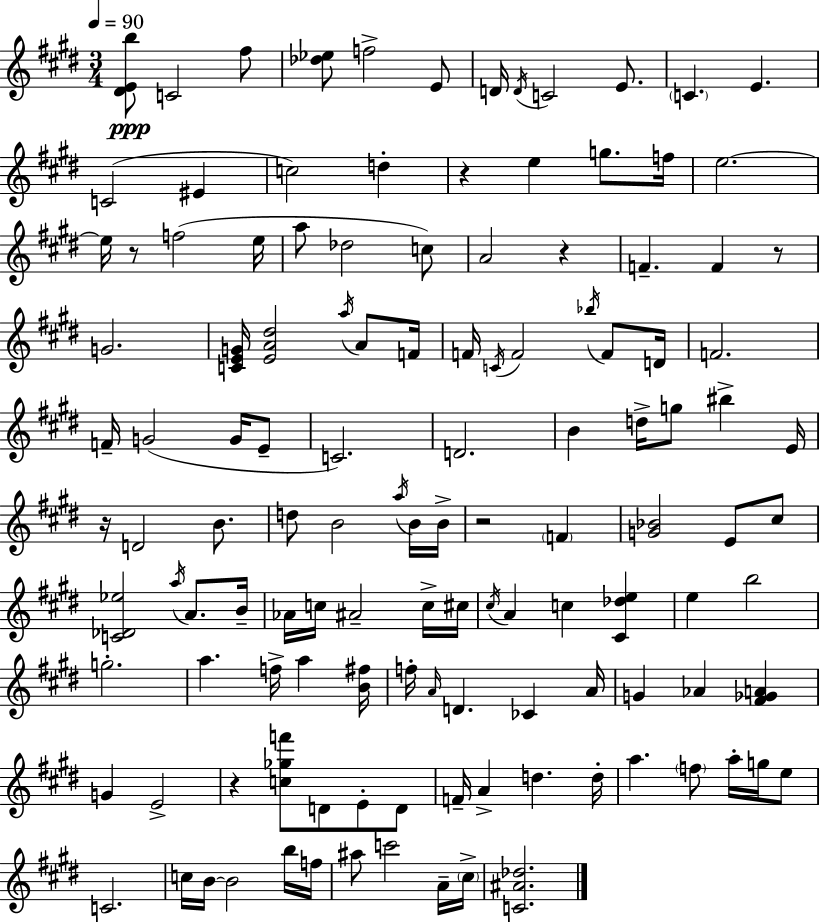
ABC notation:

X:1
T:
M:3/4
L:1/8
Q:1/4=90
K:E
!ppp![DEb] =C4 f | [_d_e] !accent!=f4 =E | =D/2 {/=D/2} =C4 E3/2 | =C3 E3 |
(=C4 ^E2 | =c4) .=d2 | z2 e2 =g3/2 =f/2 | e6- |
e/2 z (=f4 e/2 | a _d4 =c) | A4 z2 | !tenuto!=F3 =F2 z |
=G6 | [=CE=G]/2 [EAd]4 {/a/2} A =F/2 | =F/2 {/=C/2} =F4 {/_b/2} =F =D/2 | =F6 |
!tenuto!=F/2 (=G4 =G/2 !tenuto!E | =C6) | =D6 | B2 !accent!=d/2 =g !accent!^b2 E/2 |
z/2 =D4 B3/2 | =d B4 {/a/2} B/2 !accent!B/2 | z4 =F2 | [=G_B]4 E c |
[=C_D_e]4 {/a/2} A3/2 !tenuto!B/2 | _A/2 =c/2 !tenuto!^A4 !accent!=c/2 ^c/2 | {/c/2} A2 =c2 [^C_de]2 | e2 b4 |
.=g6 | a3 !accent!=f/2 a2 [B^f]/2 | .=f/2 {A/2} =D3 _C2 A/2 | =G2 _A2 [F_G=A]2 |
=G2 !accent!E4 | z2 [=c_g=f'] =D .E =D | !tenuto!=F/2 !accent!A2 =d3 .=d/2 | a3 =f .a/2 =g/2 e |
=C6 | =c/2 B/2- B4 b/2 =f/2 | ^a =c'4 !tenuto!=A/2 !accent!^c/2 | [=C^A_d]6 |]